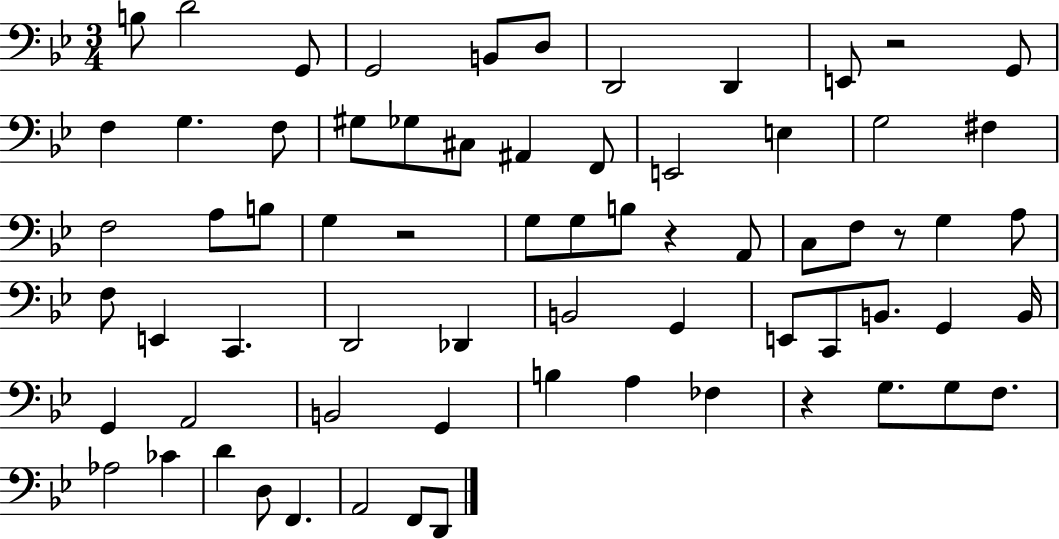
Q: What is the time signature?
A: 3/4